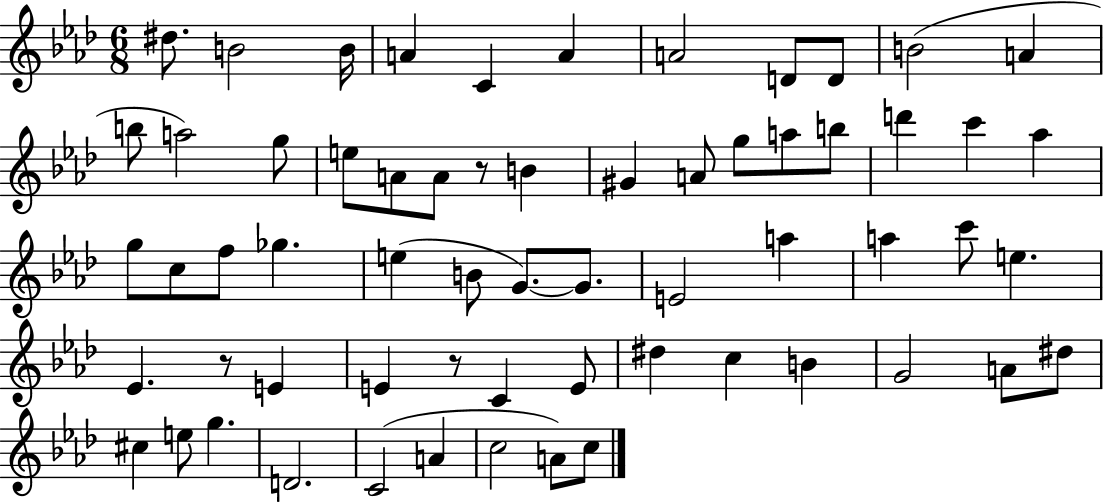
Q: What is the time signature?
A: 6/8